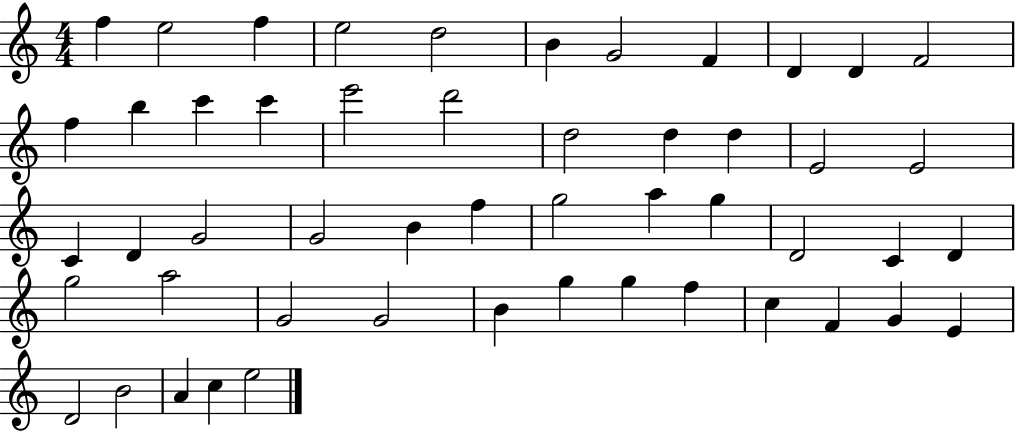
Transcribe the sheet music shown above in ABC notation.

X:1
T:
M:4/4
L:1/8
K:C
f2 e4 f2 | e4 d4 | B2 G4 F2 | D2 D2 F4 |
f2 b2 c'2 c'2 | e'4 d'4 | d4 d2 d2 | E4 E4 |
C2 D2 G4 | G4 B2 f2 | g4 a2 g2 | D4 C2 D2 |
g4 a4 | G4 G4 | B2 g2 g2 f2 | c2 F2 G2 E2 |
D4 B4 | A2 c2 e4 |]